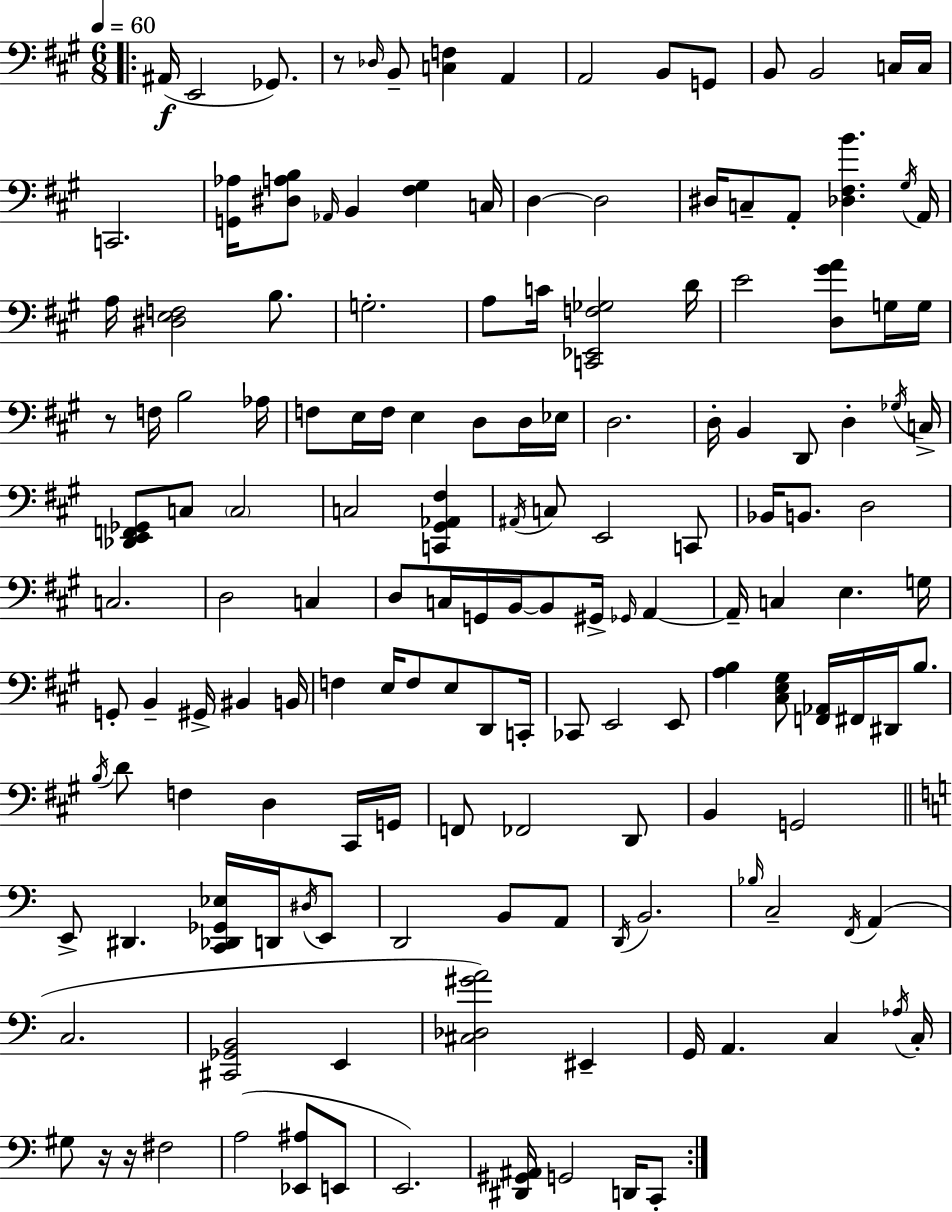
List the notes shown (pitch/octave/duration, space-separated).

A#2/s E2/h Gb2/e. R/e {Db3/s} B2/e [C3,F3]/q A2/q A2/h B2/e G2/e B2/e B2/h C3/s C3/s C2/h. [G2,Ab3]/s [D#3,A3,B3]/e {Ab2/s} B2/q [F#3,G#3]/q C3/s D3/q D3/h D#3/s C3/e A2/e [Db3,F#3,B4]/q. {G#3/s} A2/s A3/s [D#3,E3,F3]/h B3/e. G3/h. A3/e C4/s [C2,Eb2,F3,Gb3]/h D4/s E4/h [D3,G#4,A4]/e G3/s G3/s R/e F3/s B3/h Ab3/s F3/e E3/s F3/s E3/q D3/e D3/s Eb3/s D3/h. D3/s B2/q D2/e D3/q {Gb3/s} C3/s [Db2,E2,F2,Gb2]/e C3/e C3/h C3/h [C2,G#2,Ab2,F#3]/q {A#2/s} C3/e E2/h C2/e Bb2/s B2/e. D3/h C3/h. D3/h C3/q D3/e C3/s G2/s B2/s B2/e G#2/s {Gb2/s} A2/q A2/s C3/q E3/q. G3/s G2/e B2/q G#2/s B#2/q B2/s F3/q E3/s F3/e E3/e D2/e C2/s Cb2/e E2/h E2/e [A3,B3]/q [C#3,E3,G#3]/e [F2,Ab2]/s F#2/s D#2/s B3/e. {B3/s} D4/e F3/q D3/q C#2/s G2/s F2/e Fb2/h D2/e B2/q G2/h E2/e D#2/q. [C2,Db2,Gb2,Eb3]/s D2/s {D#3/s} E2/e D2/h B2/e A2/e {D2/s} B2/h. {Bb3/s} C3/h {F2/s} A2/q C3/h. [C#2,Gb2,B2]/h E2/q [C#3,Db3,G#4,A4]/h E#2/q G2/s A2/q. C3/q {Ab3/s} C3/s G#3/e R/s R/s F#3/h A3/h [Eb2,A#3]/e E2/e E2/h. [D#2,G#2,A#2]/s G2/h D2/s C2/e